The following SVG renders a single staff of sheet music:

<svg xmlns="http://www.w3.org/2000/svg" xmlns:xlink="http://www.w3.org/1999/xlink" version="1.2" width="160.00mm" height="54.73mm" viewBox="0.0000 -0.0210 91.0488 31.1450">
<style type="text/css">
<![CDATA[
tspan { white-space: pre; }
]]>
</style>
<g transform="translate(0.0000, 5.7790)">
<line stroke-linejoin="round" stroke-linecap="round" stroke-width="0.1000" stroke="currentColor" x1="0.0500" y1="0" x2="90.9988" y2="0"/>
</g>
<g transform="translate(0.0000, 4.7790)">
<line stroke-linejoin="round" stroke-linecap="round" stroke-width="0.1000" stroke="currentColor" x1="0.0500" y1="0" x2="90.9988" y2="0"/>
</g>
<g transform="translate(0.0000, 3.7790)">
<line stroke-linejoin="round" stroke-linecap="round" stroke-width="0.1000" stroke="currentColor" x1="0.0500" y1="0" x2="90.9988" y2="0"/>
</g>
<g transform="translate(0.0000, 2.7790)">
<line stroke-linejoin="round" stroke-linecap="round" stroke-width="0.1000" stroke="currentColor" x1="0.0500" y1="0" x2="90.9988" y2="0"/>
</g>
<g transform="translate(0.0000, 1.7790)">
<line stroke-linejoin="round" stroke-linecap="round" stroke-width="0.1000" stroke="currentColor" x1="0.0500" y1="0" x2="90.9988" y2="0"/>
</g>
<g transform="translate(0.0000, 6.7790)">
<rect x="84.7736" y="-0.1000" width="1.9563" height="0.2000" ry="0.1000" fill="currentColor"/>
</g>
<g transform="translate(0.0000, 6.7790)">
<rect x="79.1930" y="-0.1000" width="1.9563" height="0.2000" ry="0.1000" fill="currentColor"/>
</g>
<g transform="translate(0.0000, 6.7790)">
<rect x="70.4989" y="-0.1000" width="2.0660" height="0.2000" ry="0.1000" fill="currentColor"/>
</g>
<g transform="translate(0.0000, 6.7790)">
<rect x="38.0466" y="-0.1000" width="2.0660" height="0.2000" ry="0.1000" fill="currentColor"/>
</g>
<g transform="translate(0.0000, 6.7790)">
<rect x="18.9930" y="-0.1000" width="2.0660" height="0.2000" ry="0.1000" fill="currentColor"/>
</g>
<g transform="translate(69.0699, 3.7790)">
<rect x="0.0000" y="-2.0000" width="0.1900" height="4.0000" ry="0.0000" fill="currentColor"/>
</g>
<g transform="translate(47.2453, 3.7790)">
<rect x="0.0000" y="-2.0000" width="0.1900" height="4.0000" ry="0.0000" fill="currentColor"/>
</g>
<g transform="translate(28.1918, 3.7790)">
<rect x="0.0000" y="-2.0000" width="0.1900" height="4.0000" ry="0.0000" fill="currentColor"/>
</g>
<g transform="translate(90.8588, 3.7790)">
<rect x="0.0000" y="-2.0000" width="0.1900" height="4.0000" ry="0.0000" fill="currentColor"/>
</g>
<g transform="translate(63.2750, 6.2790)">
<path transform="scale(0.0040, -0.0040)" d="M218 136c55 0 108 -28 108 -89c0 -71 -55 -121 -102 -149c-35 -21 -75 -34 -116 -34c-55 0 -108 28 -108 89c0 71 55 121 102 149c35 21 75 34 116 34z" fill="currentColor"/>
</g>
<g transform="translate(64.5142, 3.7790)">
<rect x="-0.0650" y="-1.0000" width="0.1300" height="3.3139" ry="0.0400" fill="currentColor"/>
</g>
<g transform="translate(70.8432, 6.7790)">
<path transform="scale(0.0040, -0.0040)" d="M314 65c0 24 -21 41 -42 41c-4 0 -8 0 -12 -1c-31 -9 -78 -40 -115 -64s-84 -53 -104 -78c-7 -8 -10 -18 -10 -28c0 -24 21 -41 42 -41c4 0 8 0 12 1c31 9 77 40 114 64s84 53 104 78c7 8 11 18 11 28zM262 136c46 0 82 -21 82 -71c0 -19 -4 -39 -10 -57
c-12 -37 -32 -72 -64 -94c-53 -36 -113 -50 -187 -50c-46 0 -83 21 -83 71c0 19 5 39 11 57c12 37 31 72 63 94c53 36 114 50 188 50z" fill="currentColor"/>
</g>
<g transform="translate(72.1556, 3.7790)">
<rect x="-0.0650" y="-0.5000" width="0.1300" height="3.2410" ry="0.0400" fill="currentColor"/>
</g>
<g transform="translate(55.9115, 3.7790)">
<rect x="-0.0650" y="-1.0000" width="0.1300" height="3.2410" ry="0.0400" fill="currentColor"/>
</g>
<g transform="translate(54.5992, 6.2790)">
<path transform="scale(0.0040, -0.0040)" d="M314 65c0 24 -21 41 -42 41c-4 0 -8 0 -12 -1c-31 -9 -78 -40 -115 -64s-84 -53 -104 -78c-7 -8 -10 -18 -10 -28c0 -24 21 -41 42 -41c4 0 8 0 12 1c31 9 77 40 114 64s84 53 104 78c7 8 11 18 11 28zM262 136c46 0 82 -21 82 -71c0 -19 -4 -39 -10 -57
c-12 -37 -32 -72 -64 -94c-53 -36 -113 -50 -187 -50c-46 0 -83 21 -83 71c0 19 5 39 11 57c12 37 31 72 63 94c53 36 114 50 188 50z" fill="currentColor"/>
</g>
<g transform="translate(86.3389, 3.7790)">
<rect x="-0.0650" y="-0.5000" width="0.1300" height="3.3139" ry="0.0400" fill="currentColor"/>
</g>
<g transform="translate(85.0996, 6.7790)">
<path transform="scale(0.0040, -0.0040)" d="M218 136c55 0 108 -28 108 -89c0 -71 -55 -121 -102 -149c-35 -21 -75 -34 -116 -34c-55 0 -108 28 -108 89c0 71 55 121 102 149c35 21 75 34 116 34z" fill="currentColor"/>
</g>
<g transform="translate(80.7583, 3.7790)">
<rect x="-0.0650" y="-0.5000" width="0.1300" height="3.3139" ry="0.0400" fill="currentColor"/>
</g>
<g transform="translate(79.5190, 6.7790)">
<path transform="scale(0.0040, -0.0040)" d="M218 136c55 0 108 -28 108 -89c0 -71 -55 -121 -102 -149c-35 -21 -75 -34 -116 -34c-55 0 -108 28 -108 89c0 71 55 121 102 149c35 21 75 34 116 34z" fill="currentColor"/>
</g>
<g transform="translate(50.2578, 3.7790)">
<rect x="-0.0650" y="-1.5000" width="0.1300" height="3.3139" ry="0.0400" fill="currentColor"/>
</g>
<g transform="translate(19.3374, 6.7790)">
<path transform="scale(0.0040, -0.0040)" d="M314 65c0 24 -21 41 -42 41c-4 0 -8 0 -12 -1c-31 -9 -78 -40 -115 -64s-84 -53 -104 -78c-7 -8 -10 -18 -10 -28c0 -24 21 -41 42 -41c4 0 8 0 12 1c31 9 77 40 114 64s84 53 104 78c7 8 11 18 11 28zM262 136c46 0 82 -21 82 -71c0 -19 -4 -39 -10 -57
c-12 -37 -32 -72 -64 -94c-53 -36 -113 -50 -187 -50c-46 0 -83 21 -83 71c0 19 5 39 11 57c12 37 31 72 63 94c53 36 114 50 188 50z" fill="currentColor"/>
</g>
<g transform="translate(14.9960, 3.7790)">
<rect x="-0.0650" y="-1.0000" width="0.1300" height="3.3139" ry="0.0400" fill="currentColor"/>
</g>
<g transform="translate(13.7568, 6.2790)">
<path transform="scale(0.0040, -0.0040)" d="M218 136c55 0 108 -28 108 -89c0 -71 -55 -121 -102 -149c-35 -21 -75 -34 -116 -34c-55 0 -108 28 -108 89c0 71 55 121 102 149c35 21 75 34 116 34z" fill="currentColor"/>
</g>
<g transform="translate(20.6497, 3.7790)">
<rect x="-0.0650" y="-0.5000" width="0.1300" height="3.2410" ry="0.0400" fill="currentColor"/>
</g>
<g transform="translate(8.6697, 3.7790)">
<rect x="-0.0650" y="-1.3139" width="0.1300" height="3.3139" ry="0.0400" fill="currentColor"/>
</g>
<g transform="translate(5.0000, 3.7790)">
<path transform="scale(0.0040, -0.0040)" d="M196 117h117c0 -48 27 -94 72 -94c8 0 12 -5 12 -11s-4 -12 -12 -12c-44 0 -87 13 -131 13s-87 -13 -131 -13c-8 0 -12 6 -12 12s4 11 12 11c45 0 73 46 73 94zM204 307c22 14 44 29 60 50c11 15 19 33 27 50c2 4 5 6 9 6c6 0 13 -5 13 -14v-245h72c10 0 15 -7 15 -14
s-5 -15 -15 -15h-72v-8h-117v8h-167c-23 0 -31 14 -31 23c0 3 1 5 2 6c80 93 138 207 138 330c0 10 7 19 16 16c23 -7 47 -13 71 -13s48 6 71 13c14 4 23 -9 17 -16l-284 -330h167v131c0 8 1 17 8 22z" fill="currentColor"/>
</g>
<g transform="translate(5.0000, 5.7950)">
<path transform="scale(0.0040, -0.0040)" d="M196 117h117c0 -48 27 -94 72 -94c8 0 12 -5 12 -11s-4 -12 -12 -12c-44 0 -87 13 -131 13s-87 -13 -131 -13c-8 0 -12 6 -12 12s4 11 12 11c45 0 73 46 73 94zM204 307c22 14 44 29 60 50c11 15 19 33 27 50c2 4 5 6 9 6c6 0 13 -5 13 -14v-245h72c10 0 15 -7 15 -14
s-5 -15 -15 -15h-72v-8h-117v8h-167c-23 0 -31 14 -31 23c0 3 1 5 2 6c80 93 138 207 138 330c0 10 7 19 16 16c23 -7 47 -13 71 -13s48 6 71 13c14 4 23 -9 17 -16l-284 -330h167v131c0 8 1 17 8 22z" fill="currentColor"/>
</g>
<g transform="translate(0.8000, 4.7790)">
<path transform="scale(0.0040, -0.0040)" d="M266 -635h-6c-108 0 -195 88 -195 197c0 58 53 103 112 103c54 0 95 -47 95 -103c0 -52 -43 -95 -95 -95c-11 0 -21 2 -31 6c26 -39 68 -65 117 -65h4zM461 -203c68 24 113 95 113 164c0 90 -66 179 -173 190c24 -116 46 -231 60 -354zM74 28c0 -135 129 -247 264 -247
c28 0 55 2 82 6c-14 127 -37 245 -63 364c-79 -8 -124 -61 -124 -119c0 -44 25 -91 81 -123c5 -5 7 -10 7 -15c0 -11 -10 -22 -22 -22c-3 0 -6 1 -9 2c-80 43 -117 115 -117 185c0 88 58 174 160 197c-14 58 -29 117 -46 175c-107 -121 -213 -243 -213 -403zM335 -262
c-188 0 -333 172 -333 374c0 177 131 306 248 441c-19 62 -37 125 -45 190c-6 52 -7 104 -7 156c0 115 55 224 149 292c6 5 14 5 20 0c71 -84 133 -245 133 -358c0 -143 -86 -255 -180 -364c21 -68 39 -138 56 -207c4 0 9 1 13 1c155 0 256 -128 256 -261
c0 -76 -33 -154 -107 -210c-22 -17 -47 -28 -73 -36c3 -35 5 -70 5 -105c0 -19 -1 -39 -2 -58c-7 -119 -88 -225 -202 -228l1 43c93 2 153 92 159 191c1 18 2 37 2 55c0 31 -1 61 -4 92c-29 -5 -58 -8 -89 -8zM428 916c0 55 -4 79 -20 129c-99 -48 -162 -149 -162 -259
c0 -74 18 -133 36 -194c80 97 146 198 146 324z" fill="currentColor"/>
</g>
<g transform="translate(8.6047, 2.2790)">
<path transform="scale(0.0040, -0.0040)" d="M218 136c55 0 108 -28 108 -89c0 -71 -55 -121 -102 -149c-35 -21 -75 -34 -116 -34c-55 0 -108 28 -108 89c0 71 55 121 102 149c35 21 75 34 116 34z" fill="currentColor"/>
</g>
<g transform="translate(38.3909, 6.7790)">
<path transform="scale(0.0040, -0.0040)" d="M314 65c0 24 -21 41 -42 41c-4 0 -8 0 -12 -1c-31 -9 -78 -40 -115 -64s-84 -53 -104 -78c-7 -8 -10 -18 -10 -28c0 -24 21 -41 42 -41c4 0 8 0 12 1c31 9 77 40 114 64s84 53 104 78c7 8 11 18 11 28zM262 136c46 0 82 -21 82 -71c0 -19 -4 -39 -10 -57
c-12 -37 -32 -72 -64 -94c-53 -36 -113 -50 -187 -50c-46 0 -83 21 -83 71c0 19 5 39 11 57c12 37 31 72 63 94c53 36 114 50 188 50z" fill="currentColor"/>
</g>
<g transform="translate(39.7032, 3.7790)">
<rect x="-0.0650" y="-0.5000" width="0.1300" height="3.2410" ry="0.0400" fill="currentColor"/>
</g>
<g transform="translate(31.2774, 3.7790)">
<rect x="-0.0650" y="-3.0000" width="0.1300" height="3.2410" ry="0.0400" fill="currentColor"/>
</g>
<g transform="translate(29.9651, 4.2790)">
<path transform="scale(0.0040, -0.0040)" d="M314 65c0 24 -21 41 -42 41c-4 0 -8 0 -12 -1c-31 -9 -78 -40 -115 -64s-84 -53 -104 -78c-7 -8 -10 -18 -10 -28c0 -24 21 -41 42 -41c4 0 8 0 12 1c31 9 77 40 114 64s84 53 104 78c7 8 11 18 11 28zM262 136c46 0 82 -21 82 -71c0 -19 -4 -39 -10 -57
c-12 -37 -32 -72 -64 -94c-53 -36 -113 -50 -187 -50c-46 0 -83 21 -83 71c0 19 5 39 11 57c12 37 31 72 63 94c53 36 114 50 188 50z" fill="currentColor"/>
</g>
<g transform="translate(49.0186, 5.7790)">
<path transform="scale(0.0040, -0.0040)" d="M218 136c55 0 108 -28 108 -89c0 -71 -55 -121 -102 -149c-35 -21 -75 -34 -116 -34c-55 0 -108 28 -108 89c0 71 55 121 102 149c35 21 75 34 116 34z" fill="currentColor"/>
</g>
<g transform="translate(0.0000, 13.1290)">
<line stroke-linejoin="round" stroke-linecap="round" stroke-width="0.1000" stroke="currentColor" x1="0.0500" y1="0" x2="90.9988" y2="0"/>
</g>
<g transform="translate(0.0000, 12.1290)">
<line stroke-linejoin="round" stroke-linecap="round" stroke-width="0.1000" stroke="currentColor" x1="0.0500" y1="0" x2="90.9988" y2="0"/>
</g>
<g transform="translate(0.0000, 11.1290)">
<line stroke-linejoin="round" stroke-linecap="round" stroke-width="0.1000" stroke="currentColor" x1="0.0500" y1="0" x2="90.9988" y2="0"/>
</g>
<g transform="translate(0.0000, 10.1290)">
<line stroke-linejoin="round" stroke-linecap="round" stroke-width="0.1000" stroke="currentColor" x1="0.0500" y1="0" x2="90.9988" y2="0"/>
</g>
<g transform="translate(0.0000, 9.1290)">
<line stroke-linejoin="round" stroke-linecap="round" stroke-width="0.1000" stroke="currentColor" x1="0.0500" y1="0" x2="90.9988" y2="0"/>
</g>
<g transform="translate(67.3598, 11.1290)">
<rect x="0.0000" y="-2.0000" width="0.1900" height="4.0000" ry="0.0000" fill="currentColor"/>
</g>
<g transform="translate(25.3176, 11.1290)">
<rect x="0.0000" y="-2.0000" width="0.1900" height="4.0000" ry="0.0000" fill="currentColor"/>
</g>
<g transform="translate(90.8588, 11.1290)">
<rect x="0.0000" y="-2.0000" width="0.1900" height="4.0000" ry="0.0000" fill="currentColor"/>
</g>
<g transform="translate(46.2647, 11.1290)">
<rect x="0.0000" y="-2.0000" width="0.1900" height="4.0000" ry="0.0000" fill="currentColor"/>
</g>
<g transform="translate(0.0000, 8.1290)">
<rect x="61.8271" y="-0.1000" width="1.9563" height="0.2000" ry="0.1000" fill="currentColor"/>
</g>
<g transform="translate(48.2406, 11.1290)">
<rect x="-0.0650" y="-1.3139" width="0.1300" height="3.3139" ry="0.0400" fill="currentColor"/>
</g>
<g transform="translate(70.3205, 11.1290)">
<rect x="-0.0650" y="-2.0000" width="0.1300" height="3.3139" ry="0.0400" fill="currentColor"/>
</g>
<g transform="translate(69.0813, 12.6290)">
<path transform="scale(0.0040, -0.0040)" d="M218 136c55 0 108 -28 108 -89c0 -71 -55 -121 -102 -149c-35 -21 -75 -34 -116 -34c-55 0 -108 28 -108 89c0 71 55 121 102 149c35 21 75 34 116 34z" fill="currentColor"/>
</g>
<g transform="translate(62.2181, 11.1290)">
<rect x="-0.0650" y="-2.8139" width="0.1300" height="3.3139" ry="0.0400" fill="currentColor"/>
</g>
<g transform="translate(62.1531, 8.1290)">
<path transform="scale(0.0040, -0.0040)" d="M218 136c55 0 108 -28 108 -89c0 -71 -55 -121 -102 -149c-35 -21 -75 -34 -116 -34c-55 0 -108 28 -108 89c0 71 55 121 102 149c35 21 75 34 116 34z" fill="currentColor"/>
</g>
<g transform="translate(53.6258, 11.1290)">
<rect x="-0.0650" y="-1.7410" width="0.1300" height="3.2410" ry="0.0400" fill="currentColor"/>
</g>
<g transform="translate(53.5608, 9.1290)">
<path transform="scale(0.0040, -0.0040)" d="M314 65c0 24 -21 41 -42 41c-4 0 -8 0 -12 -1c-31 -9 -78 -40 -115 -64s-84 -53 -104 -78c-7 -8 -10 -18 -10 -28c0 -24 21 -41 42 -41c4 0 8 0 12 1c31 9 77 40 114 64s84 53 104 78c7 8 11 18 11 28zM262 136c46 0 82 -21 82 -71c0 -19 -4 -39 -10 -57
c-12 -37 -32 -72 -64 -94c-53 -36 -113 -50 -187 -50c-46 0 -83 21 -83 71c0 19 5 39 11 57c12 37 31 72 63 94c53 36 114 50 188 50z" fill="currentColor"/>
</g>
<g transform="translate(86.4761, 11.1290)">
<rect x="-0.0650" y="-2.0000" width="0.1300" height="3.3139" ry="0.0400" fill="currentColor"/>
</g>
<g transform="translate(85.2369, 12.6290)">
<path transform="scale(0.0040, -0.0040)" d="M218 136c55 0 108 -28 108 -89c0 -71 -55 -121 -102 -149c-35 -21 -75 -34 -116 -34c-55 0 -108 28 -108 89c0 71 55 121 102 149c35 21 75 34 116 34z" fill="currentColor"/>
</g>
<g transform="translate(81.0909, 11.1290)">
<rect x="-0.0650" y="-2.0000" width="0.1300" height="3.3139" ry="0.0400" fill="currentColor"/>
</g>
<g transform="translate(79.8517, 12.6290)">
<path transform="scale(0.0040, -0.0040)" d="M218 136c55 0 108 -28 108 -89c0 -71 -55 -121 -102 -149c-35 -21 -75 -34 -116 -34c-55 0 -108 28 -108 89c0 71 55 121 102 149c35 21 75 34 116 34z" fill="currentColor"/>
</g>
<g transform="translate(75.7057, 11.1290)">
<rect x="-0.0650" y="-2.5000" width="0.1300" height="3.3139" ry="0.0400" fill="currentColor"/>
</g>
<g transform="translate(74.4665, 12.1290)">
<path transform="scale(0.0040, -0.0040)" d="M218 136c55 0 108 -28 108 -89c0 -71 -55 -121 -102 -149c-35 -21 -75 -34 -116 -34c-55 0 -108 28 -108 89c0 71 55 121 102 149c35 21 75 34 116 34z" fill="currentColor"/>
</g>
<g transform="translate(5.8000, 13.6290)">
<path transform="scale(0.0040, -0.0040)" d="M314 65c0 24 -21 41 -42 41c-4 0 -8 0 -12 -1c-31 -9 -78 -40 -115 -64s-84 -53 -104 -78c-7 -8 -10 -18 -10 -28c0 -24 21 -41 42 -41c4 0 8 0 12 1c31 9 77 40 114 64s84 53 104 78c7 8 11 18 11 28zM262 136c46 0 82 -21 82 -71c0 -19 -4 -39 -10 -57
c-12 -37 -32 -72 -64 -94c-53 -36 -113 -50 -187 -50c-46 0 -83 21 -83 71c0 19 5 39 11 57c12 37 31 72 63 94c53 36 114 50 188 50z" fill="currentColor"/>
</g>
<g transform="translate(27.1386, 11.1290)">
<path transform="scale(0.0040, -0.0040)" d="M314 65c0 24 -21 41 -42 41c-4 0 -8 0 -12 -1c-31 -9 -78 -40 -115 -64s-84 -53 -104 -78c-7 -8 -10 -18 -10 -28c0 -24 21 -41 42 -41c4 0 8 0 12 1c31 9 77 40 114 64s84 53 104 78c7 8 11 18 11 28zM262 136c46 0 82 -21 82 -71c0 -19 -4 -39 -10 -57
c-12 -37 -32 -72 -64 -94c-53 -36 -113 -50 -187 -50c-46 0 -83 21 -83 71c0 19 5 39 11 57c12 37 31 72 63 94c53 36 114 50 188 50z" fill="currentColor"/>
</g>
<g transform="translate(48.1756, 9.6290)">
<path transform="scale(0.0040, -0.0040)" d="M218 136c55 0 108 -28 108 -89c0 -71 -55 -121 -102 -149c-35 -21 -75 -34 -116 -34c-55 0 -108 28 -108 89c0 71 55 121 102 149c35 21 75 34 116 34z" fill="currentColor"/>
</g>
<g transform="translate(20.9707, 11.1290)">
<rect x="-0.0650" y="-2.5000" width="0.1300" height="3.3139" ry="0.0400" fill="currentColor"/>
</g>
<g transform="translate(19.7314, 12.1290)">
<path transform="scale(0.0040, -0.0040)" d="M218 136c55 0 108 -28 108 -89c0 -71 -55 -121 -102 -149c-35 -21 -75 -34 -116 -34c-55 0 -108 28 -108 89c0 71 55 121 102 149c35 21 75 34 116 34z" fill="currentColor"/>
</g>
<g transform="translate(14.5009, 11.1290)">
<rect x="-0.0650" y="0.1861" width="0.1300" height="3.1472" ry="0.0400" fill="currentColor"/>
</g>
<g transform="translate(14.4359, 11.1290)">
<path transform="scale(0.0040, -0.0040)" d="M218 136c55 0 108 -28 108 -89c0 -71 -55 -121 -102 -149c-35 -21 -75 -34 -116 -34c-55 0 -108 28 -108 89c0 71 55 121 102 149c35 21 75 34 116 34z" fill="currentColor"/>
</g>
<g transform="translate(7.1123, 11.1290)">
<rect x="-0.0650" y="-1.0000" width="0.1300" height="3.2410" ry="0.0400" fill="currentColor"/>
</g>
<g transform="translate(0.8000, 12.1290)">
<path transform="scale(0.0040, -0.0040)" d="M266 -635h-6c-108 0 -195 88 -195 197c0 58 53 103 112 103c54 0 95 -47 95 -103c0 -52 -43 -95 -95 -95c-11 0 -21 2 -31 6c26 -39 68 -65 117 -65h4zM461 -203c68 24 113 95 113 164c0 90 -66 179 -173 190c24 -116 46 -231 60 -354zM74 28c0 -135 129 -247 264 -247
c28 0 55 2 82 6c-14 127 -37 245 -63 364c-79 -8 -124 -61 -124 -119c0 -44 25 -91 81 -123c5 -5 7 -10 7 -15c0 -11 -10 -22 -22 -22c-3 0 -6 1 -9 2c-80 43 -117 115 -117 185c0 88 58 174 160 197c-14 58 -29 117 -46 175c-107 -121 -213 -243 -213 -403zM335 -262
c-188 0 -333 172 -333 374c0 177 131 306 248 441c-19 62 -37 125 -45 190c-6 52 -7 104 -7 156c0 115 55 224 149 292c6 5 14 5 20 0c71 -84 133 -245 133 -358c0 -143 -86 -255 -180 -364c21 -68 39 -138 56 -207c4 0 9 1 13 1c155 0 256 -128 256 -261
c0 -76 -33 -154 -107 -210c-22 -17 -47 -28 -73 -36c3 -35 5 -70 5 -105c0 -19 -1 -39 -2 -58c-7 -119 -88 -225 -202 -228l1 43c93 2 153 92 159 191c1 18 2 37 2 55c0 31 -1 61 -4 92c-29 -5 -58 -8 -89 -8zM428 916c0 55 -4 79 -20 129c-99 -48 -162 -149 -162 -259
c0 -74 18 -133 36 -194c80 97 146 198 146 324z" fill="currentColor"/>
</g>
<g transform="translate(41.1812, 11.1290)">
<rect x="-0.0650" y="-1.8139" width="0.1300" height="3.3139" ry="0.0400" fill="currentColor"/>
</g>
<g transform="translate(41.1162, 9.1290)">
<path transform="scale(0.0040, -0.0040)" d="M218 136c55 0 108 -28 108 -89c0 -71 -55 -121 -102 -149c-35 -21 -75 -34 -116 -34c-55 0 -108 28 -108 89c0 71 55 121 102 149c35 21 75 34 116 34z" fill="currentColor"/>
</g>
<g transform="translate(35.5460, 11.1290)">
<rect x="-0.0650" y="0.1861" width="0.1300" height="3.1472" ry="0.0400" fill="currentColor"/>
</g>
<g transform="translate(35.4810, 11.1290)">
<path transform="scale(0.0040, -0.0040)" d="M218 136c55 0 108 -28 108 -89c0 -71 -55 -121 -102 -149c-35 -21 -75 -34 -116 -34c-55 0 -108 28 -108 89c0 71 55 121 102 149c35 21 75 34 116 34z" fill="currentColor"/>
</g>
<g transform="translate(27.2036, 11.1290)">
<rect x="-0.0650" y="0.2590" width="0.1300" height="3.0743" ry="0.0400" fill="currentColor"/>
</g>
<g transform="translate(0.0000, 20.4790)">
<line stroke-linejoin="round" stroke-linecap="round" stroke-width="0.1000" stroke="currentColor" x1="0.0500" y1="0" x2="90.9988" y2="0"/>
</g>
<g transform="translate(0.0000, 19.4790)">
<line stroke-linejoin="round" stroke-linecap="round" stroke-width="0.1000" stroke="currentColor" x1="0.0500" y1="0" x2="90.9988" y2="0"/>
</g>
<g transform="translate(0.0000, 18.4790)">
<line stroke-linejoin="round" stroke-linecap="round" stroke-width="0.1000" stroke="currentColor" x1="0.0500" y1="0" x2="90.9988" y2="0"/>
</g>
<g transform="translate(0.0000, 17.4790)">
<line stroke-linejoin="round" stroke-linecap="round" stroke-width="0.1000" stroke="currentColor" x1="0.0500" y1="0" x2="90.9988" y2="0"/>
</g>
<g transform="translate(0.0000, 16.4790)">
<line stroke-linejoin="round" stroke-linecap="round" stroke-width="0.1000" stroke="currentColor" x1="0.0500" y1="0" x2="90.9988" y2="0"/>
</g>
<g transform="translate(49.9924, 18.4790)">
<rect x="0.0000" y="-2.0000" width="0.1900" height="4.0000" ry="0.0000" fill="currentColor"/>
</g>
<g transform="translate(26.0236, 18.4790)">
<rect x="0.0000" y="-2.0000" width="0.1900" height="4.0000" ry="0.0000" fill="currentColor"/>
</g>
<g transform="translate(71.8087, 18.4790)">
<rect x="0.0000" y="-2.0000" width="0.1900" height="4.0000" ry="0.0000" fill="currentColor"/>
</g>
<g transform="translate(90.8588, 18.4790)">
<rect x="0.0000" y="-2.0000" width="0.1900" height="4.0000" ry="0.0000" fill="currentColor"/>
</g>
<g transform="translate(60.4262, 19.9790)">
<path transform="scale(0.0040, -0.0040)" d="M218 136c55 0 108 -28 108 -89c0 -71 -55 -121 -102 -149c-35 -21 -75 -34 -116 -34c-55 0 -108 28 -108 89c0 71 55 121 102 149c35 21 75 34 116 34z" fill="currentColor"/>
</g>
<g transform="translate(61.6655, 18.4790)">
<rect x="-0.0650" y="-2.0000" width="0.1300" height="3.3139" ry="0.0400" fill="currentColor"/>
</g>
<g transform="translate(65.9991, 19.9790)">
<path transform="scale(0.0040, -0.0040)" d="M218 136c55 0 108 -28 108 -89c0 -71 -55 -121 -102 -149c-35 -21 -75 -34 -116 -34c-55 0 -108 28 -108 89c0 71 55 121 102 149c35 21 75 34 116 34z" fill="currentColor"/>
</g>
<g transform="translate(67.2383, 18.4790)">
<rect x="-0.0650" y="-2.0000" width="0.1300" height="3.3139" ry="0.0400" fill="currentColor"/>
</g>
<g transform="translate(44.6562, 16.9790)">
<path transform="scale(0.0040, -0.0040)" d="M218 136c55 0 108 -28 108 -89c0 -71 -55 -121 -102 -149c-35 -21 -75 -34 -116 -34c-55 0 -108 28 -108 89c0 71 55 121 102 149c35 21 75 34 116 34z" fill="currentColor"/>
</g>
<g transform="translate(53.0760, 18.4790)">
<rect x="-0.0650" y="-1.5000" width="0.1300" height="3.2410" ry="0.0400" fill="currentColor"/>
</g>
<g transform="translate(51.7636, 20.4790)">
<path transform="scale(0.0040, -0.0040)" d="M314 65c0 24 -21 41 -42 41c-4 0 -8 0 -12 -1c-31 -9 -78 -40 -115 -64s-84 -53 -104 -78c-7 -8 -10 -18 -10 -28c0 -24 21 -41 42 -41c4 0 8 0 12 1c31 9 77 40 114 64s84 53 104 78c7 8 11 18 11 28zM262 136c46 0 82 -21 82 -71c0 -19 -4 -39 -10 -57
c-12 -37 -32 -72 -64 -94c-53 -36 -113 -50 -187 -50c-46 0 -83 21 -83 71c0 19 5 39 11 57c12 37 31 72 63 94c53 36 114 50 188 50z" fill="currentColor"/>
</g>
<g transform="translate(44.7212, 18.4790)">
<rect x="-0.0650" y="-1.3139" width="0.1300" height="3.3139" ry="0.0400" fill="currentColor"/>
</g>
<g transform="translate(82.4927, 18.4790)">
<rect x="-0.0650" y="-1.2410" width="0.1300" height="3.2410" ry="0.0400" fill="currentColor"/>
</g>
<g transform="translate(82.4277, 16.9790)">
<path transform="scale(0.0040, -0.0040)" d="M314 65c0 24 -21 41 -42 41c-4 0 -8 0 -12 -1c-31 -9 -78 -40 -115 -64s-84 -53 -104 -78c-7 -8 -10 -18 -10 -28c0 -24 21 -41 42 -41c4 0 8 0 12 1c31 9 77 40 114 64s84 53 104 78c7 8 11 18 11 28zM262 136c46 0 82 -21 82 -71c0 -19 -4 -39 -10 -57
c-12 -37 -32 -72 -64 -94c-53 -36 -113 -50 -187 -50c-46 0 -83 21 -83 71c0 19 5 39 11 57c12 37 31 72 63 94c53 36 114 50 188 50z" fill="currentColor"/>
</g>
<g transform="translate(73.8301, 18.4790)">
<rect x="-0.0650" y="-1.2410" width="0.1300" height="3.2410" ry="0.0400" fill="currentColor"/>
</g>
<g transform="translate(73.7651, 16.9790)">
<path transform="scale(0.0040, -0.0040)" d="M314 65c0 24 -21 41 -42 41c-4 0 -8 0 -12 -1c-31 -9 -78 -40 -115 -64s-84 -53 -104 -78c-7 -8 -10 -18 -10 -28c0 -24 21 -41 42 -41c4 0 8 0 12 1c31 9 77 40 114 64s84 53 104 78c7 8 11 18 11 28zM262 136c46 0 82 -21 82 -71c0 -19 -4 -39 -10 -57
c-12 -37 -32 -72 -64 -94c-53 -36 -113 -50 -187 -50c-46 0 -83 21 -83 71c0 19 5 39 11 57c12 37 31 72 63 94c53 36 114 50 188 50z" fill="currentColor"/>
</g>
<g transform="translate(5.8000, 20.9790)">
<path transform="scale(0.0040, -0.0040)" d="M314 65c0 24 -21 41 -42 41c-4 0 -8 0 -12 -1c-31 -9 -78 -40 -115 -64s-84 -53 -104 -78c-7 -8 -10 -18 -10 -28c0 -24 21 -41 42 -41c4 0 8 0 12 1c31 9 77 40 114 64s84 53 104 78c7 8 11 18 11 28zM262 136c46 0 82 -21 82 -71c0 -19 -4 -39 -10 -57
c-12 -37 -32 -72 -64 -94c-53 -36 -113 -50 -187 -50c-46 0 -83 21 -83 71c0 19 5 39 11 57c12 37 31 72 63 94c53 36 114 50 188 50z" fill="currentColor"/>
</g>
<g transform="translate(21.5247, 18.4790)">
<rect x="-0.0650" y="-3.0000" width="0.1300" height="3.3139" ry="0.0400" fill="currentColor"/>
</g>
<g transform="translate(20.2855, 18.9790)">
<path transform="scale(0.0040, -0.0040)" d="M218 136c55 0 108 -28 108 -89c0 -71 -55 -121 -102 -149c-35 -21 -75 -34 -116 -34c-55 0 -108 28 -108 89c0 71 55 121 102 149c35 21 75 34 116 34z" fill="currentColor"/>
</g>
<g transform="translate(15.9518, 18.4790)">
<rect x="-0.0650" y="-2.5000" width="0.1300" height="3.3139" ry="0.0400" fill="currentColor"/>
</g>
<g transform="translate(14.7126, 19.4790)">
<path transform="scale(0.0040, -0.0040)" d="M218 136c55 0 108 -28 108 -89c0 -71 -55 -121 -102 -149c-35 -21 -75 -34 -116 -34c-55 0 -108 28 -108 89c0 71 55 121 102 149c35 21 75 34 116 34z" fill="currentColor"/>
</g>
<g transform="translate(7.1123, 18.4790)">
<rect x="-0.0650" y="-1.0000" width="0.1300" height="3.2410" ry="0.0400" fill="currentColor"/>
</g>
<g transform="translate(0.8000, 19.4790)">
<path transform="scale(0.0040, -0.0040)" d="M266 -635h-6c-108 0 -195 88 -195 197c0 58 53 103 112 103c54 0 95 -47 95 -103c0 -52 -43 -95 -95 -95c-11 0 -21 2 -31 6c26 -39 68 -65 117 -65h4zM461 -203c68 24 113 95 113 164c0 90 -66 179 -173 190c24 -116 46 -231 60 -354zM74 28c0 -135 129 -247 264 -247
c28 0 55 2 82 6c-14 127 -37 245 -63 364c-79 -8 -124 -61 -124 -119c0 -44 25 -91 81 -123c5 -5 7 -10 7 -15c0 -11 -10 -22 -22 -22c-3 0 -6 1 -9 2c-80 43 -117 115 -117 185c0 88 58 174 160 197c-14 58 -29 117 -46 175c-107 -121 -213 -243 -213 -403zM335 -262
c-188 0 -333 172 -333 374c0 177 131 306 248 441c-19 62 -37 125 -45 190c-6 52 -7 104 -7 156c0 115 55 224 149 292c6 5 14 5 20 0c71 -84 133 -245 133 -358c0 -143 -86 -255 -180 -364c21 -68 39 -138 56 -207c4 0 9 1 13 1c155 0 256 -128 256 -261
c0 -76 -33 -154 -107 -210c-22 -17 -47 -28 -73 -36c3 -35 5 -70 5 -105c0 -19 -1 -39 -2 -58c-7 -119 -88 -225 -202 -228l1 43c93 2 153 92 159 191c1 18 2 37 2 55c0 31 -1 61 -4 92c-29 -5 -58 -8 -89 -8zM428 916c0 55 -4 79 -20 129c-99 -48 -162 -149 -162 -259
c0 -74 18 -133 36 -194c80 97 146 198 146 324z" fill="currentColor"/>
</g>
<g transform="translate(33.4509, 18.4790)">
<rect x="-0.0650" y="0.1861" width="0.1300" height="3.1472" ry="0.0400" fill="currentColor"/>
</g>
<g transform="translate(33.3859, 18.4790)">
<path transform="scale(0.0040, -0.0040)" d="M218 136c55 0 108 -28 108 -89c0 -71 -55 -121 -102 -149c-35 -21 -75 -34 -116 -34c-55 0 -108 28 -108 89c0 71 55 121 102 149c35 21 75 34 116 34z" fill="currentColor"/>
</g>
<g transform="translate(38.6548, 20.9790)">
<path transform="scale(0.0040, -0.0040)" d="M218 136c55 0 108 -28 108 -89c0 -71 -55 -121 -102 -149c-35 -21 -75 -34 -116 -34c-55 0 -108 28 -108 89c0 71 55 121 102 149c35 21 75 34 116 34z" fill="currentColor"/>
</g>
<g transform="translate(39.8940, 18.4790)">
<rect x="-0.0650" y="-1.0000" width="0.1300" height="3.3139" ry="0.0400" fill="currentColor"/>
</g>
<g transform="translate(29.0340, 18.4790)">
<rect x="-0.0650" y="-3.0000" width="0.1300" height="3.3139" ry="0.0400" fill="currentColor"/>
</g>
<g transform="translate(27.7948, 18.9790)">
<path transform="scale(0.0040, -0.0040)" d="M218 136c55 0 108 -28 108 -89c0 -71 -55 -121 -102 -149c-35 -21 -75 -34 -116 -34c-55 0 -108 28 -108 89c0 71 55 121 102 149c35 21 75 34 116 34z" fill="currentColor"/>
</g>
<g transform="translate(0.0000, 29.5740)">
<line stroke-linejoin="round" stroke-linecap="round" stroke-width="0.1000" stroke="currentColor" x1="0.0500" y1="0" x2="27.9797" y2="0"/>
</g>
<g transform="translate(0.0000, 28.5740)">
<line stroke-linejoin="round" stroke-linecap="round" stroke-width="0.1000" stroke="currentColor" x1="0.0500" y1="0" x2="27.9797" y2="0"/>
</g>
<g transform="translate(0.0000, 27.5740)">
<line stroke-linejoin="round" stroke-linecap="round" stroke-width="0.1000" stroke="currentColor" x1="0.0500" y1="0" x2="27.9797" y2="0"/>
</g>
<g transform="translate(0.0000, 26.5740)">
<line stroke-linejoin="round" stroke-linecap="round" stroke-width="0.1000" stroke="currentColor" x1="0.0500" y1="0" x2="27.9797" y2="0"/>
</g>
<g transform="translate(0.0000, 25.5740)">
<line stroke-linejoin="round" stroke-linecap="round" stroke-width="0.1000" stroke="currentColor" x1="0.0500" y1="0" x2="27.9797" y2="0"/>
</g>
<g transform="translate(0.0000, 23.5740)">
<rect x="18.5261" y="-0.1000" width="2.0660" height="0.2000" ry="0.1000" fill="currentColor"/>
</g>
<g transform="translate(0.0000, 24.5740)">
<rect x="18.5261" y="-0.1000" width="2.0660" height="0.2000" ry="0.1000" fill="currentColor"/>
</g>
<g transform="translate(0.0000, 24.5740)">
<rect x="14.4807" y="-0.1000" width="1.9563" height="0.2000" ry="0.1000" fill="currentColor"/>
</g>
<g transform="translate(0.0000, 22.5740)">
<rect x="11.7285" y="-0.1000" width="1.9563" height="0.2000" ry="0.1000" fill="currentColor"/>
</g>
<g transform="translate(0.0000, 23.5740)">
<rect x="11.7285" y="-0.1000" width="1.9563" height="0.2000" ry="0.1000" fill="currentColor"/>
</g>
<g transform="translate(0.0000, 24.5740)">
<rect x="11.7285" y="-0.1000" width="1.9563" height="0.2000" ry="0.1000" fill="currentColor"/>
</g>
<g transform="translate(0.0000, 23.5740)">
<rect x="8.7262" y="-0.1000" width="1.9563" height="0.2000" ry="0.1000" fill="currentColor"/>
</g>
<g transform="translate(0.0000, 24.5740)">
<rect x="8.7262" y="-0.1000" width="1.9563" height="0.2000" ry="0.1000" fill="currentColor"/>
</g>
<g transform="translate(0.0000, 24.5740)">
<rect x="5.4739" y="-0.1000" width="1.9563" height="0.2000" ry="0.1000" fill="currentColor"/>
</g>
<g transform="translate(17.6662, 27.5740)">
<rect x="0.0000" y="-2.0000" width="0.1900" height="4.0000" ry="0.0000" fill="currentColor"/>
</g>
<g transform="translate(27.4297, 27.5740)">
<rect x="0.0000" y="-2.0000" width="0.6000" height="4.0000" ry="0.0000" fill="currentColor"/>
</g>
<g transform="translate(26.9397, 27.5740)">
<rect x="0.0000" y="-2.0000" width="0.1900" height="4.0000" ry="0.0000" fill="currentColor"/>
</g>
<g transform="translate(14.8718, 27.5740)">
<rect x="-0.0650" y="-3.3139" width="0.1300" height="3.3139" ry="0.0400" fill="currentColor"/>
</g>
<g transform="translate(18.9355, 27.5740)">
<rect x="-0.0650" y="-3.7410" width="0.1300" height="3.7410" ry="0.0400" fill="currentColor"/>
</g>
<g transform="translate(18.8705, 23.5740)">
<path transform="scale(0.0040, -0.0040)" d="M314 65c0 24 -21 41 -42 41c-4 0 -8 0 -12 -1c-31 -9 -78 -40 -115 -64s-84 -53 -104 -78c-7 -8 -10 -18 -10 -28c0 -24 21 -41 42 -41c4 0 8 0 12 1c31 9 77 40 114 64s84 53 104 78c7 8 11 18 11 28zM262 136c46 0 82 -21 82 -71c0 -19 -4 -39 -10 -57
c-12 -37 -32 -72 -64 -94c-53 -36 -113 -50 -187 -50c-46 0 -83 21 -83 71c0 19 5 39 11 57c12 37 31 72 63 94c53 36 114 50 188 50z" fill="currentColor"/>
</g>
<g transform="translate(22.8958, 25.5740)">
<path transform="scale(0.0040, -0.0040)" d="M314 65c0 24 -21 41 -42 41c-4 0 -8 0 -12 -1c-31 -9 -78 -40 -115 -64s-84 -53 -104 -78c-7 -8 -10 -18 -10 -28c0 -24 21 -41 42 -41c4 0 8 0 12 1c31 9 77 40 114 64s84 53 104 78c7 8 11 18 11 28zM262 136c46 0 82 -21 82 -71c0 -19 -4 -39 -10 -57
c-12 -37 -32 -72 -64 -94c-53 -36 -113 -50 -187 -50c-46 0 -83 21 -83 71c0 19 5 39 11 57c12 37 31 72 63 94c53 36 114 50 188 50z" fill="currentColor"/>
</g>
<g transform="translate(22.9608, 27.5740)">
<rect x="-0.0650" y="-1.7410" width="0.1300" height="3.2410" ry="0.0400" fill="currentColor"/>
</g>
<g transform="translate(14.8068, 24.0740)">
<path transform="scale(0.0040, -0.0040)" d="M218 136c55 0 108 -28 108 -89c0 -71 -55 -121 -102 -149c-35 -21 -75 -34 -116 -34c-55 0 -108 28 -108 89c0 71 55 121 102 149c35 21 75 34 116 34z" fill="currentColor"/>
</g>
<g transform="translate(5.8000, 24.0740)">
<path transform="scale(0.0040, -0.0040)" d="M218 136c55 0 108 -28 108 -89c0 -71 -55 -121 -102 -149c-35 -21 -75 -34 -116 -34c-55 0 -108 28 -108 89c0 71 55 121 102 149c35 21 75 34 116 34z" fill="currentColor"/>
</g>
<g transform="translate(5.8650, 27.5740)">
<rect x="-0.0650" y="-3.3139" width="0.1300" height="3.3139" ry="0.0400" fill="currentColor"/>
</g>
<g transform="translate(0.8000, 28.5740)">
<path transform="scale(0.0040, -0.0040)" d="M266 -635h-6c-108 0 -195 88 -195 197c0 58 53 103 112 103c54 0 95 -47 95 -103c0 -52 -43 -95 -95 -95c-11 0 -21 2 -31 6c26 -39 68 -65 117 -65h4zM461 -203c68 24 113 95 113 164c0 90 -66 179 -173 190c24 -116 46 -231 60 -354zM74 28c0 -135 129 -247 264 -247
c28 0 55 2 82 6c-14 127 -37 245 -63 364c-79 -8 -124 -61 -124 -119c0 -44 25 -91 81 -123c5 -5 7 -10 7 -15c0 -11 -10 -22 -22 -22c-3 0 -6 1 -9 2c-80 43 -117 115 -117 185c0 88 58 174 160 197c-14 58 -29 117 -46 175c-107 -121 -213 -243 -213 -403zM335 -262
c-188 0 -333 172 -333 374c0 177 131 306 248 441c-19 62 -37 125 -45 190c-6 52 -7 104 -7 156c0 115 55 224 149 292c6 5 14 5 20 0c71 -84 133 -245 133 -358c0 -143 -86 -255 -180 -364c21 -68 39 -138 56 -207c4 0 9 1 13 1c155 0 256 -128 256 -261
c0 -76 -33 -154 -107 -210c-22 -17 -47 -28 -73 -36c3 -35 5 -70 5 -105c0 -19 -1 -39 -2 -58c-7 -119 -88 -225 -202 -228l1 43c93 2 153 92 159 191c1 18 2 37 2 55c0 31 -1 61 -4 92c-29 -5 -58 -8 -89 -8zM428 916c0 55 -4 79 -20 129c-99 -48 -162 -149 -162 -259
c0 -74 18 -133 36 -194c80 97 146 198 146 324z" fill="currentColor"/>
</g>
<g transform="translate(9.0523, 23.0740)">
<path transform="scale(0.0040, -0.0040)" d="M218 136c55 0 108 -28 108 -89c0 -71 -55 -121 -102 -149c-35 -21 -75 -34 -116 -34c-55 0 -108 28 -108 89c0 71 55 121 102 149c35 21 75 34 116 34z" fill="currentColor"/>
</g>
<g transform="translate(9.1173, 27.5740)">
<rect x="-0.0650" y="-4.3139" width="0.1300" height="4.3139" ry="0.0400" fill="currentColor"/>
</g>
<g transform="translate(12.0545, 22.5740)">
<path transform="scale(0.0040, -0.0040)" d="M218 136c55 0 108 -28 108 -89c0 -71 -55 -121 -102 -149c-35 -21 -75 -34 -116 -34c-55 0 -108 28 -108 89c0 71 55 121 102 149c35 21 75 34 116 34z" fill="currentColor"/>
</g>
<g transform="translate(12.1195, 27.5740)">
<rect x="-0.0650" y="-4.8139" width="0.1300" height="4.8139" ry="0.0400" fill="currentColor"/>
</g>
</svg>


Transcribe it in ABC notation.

X:1
T:
M:4/4
L:1/8
K:C
e2 D2 C4 | A4 C4 | E2 D4 D2 | C4 C2 C2 |
D4 B2 G2 | B4 B2 f2 | e2 f4 a2 | F2 G2 F2 F2 |
D4 G2 A2 | A2 B2 D2 e2 | E4 F2 F2 | e4 e4 |
b2 d'2 e'2 b2 | c'4 f4 |]